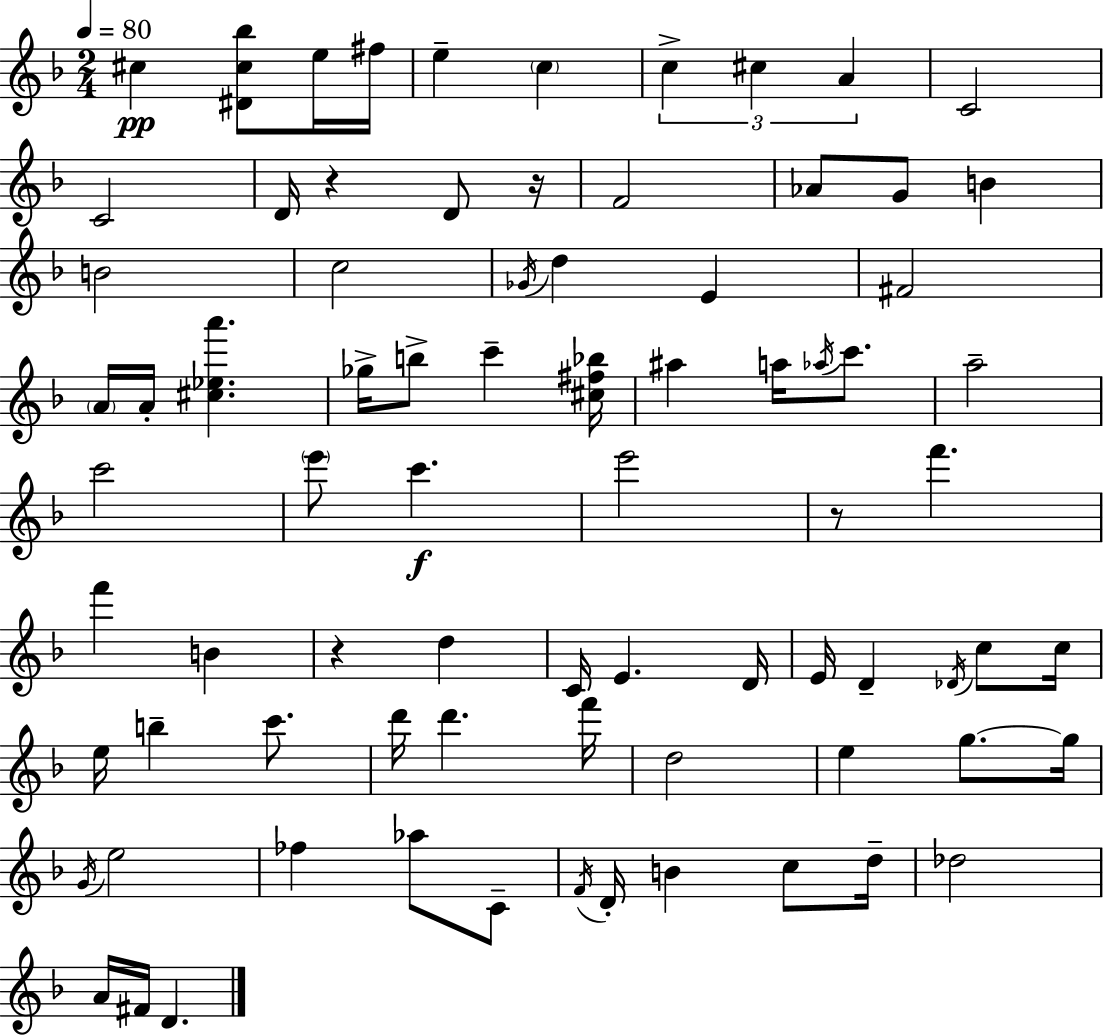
{
  \clef treble
  \numericTimeSignature
  \time 2/4
  \key d \minor
  \tempo 4 = 80
  cis''4\pp <dis' cis'' bes''>8 e''16 fis''16 | e''4-- \parenthesize c''4 | \tuplet 3/2 { c''4-> cis''4 a'4 } | c'2 | \break c'2 | d'16 r4 d'8 r16 | f'2 | aes'8 g'8 b'4 | \break b'2 | c''2 | \acciaccatura { ges'16 } d''4 e'4 | fis'2 | \break \parenthesize a'16 a'16-. <cis'' ees'' a'''>4. | ges''16-> b''8-> c'''4-- <cis'' fis'' bes''>16 | ais''4 a''16 \acciaccatura { aes''16 } c'''8. | a''2-- | \break c'''2 | \parenthesize e'''8 c'''4.\f | e'''2 | r8 f'''4. | \break f'''4 b'4 | r4 d''4 | c'16 e'4. d'16 | e'16 d'4-- \acciaccatura { des'16 } c''8 c''16 | \break e''16 b''4-- c'''8. | d'''16 d'''4. f'''16 | d''2 | e''4 g''8.~ g''16 | \break \acciaccatura { g'16 } e''2 | fes''4 aes''8 c'8-- | \acciaccatura { f'16 } d'16-. b'4 c''8 d''16-- | des''2 | \break a'16 fis'16 d'4. | \bar "|."
}